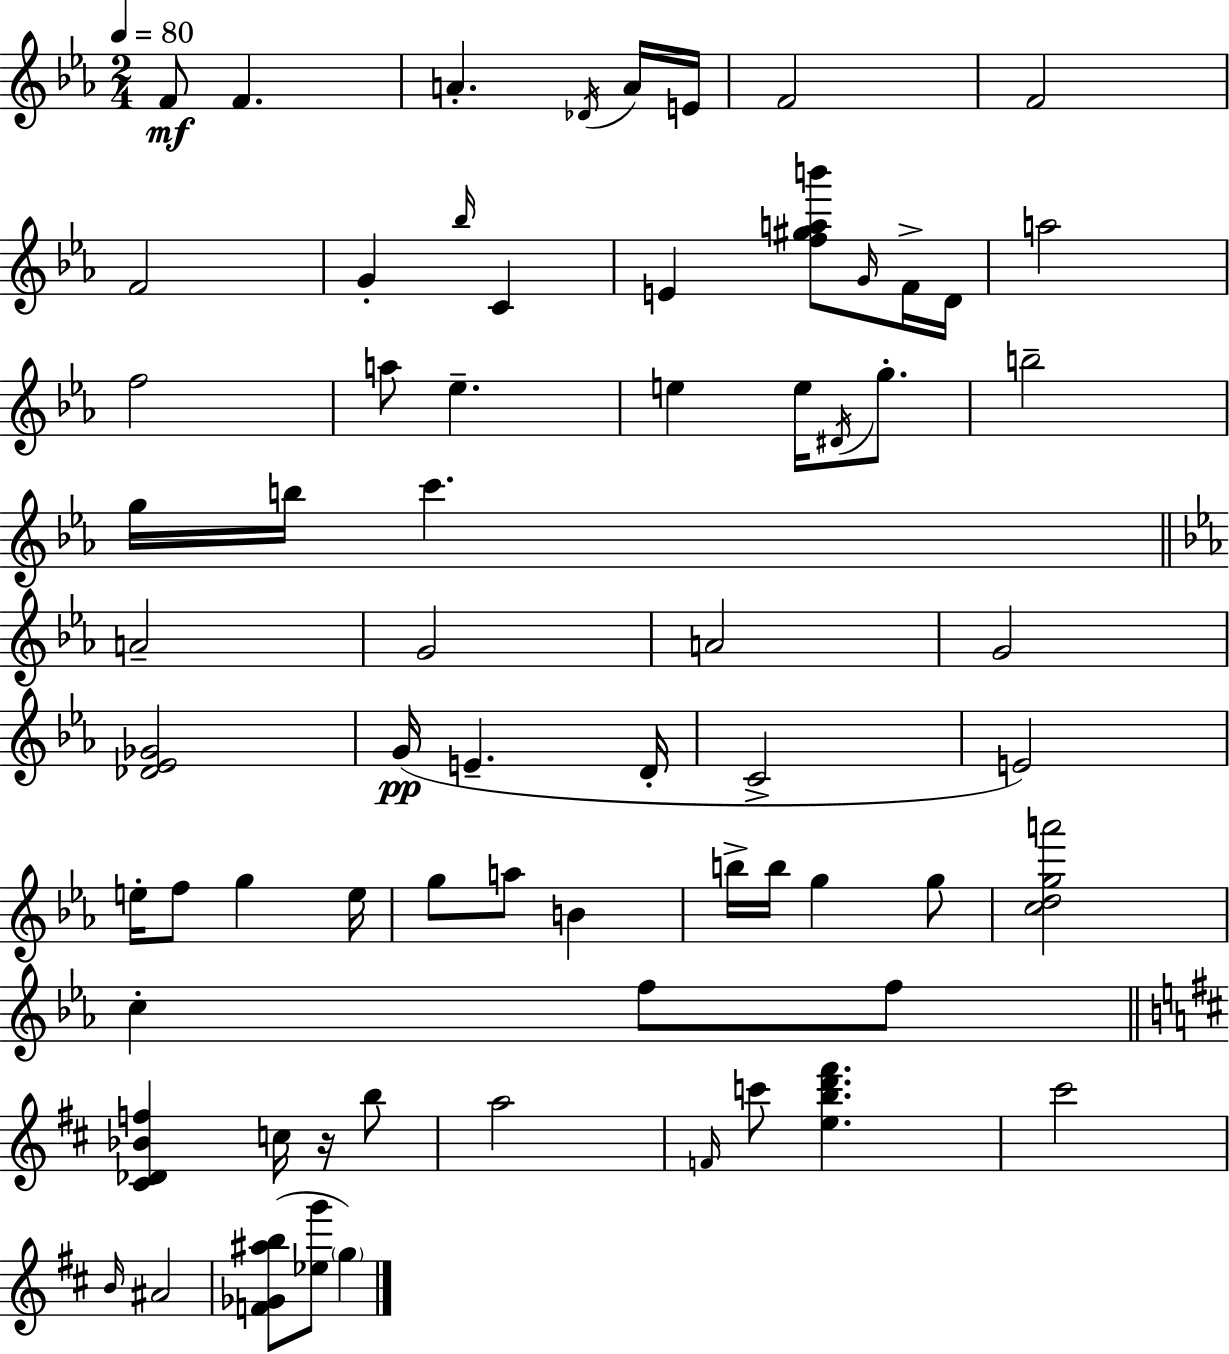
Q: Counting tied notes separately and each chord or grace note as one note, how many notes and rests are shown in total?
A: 68